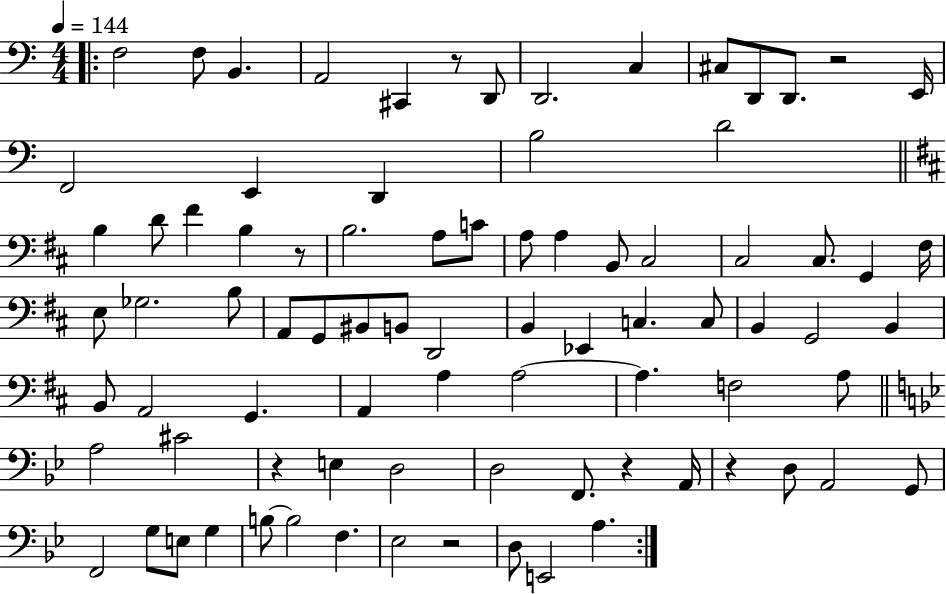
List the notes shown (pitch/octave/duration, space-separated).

F3/h F3/e B2/q. A2/h C#2/q R/e D2/e D2/h. C3/q C#3/e D2/e D2/e. R/h E2/s F2/h E2/q D2/q B3/h D4/h B3/q D4/e F#4/q B3/q R/e B3/h. A3/e C4/e A3/e A3/q B2/e C#3/h C#3/h C#3/e. G2/q F#3/s E3/e Gb3/h. B3/e A2/e G2/e B#2/e B2/e D2/h B2/q Eb2/q C3/q. C3/e B2/q G2/h B2/q B2/e A2/h G2/q. A2/q A3/q A3/h A3/q. F3/h A3/e A3/h C#4/h R/q E3/q D3/h D3/h F2/e. R/q A2/s R/q D3/e A2/h G2/e F2/h G3/e E3/e G3/q B3/e B3/h F3/q. Eb3/h R/h D3/e E2/h A3/q.